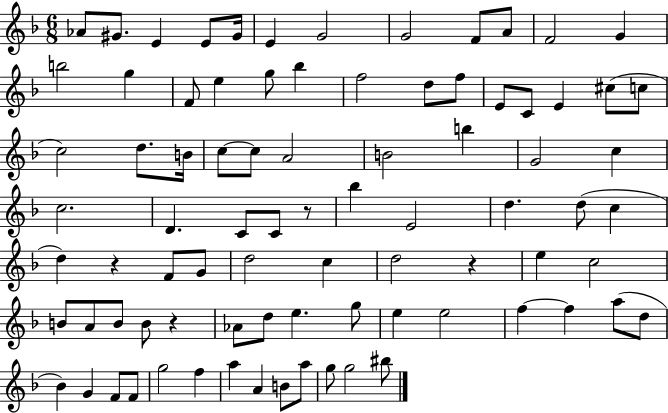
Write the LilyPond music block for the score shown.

{
  \clef treble
  \numericTimeSignature
  \time 6/8
  \key f \major
  aes'8 gis'8. e'4 e'8 gis'16 | e'4 g'2 | g'2 f'8 a'8 | f'2 g'4 | \break b''2 g''4 | f'8 e''4 g''8 bes''4 | f''2 d''8 f''8 | e'8 c'8 e'4 cis''8( c''8 | \break c''2) d''8. b'16 | c''8~ c''8 a'2 | b'2 b''4 | g'2 c''4 | \break c''2. | d'4. c'8 c'8 r8 | bes''4 e'2 | d''4. d''8( c''4 | \break d''4) r4 f'8 g'8 | d''2 c''4 | d''2 r4 | e''4 c''2 | \break b'8 a'8 b'8 b'8 r4 | aes'8 d''8 e''4. g''8 | e''4 e''2 | f''4~ f''4 a''8( d''8 | \break bes'4) g'4 f'8 f'8 | g''2 f''4 | a''4 a'4 b'8 a''8 | g''8 g''2 bis''8 | \break \bar "|."
}